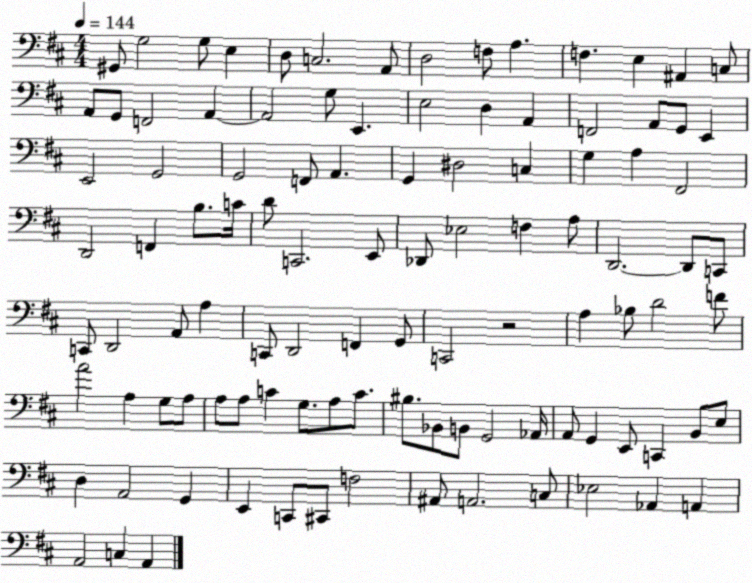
X:1
T:
M:4/4
L:1/8
Q:1/4=144
K:D clef=bass
^G,, =G,4 =G, E,2 | D, =C,6 A,, | D,4 =F, A,3 | =F,3 E,2 ^A,,2 =C, |
A,, G,, =F,,4 A,,2- | A,,4 G, E,,3 | E,4 D,2 A,,2 | =F,,4 A,, G,, E,,2 |
E,,4 G,,4 | G,,4 =F,, A,,3 | G,,2 ^D,4 =C,2 | G,2 A,2 F,,4 |
D,,4 =F,,2 B,3/2 =C/2 | D =C,,6 E,, | _D,, _E,4 =F,2 A, | D,,6- D,, =C,, |
=C,, D,,4 A,, A,2 | =C,, D,,4 =F,,2 G,, | =C,,4 z4 | A,2 _B, D4 =F |
A4 A,2 G, A, | A, A, =C2 G,3/2 A, =C3/2 | ^B,3/2 _B,, =B,, G,,4 _A,,/2 | A,, G,,2 E,, =C,,2 B,, E, |
D,2 A,,4 G,,2 | E,,2 =C,, ^C,, =F,4 | ^A,, =A,,6 =C, | _E,4 _A,,2 =A,,2 |
A,,4 =C,2 A,,2 |]